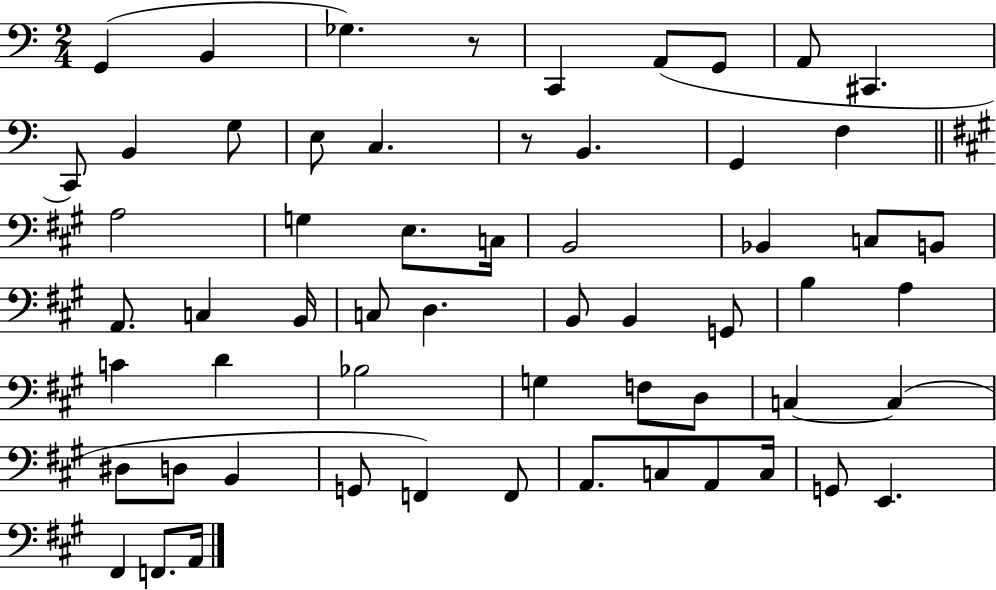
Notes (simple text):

G2/q B2/q Gb3/q. R/e C2/q A2/e G2/e A2/e C#2/q. C2/e B2/q G3/e E3/e C3/q. R/e B2/q. G2/q F3/q A3/h G3/q E3/e. C3/s B2/h Bb2/q C3/e B2/e A2/e. C3/q B2/s C3/e D3/q. B2/e B2/q G2/e B3/q A3/q C4/q D4/q Bb3/h G3/q F3/e D3/e C3/q C3/q D#3/e D3/e B2/q G2/e F2/q F2/e A2/e. C3/e A2/e C3/s G2/e E2/q. F#2/q F2/e. A2/s